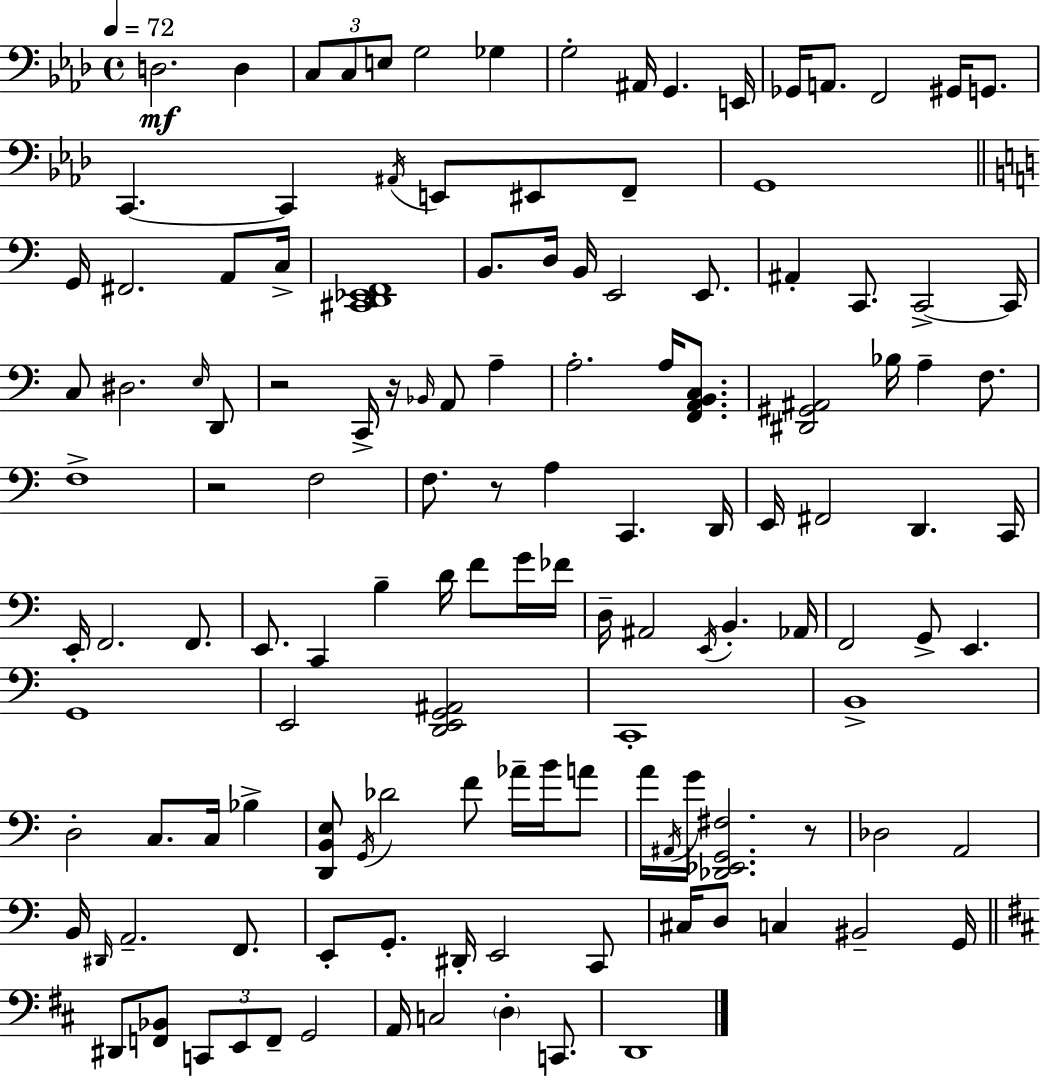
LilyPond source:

{
  \clef bass
  \time 4/4
  \defaultTimeSignature
  \key f \minor
  \tempo 4 = 72
  d2.\mf d4 | \tuplet 3/2 { c8 c8 e8 } g2 ges4 | g2-. ais,16 g,4. e,16 | ges,16 a,8. f,2 gis,16 g,8. | \break c,4.~ c,4 \acciaccatura { ais,16 } e,8 eis,8 f,8-- | g,1 | \bar "||" \break \key a \minor g,16 fis,2. a,8 c16-> | <cis, d, ees, f,>1 | b,8. d16 b,16 e,2 e,8. | ais,4-. c,8. c,2->~ c,16 | \break c8 dis2. \grace { e16 } d,8 | r2 c,16-> r16 \grace { bes,16 } a,8 a4-- | a2.-. a16 <f, a, b, c>8. | <dis, gis, ais,>2 bes16 a4-- f8. | \break f1-> | r2 f2 | f8. r8 a4 c,4. d,16 | e,16 fis,2 d,4. c,16 | \break e,16-. f,2. f,8. | e,8. c,4 b4-- d'16 f'8 g'16 fes'16 | d16-- ais,2 \acciaccatura { e,16 } b,4.-. aes,16 | f,2 g,8-> e,4. | \break g,1 | e,2 <d, e, g, ais,>2 | c,1-. | b,1-> | \break d2-. c8. c16 bes4-> | <d, b, e>8 \acciaccatura { g,16 } des'2 f'8 aes'16-- b'16 a'8 | a'16 \acciaccatura { ais,16 } g'16 <des, ees, g, fis>2. r8 | des2 a,2 | \break b,16 \grace { dis,16 } a,2.-- f,8. | e,8-. g,8.-. dis,16-. e,2 c,8 | cis16 d8 c4 bis,2-- g,16 | \bar "||" \break \key b \minor dis,8 <f, bes,>8 \tuplet 3/2 { c,8 e,8 f,8-- } g,2 | a,16 c2 \parenthesize d4-. c,8. | d,1 | \bar "|."
}